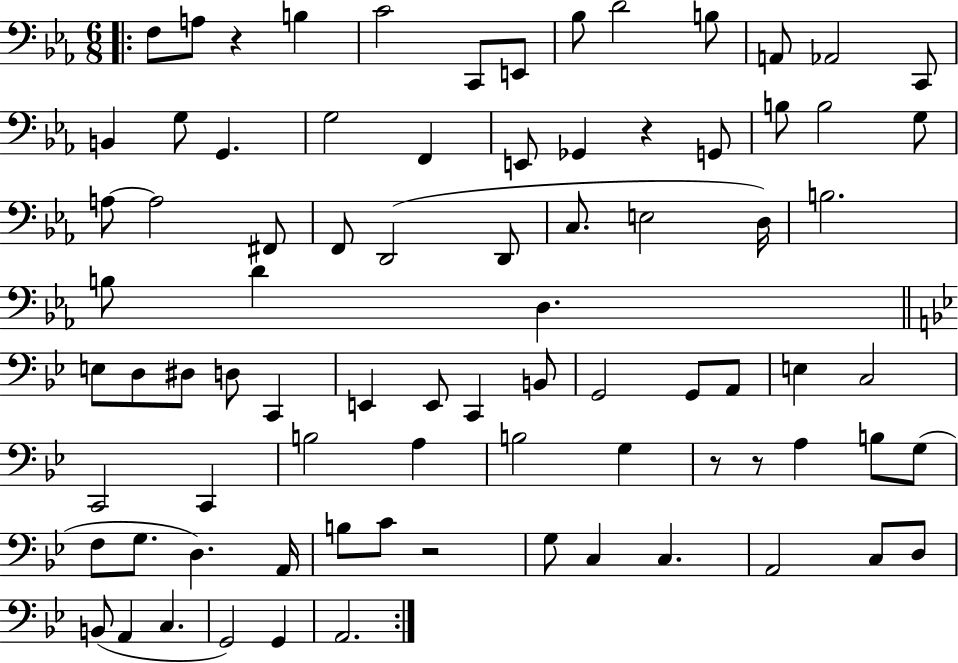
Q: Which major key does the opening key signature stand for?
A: Eb major